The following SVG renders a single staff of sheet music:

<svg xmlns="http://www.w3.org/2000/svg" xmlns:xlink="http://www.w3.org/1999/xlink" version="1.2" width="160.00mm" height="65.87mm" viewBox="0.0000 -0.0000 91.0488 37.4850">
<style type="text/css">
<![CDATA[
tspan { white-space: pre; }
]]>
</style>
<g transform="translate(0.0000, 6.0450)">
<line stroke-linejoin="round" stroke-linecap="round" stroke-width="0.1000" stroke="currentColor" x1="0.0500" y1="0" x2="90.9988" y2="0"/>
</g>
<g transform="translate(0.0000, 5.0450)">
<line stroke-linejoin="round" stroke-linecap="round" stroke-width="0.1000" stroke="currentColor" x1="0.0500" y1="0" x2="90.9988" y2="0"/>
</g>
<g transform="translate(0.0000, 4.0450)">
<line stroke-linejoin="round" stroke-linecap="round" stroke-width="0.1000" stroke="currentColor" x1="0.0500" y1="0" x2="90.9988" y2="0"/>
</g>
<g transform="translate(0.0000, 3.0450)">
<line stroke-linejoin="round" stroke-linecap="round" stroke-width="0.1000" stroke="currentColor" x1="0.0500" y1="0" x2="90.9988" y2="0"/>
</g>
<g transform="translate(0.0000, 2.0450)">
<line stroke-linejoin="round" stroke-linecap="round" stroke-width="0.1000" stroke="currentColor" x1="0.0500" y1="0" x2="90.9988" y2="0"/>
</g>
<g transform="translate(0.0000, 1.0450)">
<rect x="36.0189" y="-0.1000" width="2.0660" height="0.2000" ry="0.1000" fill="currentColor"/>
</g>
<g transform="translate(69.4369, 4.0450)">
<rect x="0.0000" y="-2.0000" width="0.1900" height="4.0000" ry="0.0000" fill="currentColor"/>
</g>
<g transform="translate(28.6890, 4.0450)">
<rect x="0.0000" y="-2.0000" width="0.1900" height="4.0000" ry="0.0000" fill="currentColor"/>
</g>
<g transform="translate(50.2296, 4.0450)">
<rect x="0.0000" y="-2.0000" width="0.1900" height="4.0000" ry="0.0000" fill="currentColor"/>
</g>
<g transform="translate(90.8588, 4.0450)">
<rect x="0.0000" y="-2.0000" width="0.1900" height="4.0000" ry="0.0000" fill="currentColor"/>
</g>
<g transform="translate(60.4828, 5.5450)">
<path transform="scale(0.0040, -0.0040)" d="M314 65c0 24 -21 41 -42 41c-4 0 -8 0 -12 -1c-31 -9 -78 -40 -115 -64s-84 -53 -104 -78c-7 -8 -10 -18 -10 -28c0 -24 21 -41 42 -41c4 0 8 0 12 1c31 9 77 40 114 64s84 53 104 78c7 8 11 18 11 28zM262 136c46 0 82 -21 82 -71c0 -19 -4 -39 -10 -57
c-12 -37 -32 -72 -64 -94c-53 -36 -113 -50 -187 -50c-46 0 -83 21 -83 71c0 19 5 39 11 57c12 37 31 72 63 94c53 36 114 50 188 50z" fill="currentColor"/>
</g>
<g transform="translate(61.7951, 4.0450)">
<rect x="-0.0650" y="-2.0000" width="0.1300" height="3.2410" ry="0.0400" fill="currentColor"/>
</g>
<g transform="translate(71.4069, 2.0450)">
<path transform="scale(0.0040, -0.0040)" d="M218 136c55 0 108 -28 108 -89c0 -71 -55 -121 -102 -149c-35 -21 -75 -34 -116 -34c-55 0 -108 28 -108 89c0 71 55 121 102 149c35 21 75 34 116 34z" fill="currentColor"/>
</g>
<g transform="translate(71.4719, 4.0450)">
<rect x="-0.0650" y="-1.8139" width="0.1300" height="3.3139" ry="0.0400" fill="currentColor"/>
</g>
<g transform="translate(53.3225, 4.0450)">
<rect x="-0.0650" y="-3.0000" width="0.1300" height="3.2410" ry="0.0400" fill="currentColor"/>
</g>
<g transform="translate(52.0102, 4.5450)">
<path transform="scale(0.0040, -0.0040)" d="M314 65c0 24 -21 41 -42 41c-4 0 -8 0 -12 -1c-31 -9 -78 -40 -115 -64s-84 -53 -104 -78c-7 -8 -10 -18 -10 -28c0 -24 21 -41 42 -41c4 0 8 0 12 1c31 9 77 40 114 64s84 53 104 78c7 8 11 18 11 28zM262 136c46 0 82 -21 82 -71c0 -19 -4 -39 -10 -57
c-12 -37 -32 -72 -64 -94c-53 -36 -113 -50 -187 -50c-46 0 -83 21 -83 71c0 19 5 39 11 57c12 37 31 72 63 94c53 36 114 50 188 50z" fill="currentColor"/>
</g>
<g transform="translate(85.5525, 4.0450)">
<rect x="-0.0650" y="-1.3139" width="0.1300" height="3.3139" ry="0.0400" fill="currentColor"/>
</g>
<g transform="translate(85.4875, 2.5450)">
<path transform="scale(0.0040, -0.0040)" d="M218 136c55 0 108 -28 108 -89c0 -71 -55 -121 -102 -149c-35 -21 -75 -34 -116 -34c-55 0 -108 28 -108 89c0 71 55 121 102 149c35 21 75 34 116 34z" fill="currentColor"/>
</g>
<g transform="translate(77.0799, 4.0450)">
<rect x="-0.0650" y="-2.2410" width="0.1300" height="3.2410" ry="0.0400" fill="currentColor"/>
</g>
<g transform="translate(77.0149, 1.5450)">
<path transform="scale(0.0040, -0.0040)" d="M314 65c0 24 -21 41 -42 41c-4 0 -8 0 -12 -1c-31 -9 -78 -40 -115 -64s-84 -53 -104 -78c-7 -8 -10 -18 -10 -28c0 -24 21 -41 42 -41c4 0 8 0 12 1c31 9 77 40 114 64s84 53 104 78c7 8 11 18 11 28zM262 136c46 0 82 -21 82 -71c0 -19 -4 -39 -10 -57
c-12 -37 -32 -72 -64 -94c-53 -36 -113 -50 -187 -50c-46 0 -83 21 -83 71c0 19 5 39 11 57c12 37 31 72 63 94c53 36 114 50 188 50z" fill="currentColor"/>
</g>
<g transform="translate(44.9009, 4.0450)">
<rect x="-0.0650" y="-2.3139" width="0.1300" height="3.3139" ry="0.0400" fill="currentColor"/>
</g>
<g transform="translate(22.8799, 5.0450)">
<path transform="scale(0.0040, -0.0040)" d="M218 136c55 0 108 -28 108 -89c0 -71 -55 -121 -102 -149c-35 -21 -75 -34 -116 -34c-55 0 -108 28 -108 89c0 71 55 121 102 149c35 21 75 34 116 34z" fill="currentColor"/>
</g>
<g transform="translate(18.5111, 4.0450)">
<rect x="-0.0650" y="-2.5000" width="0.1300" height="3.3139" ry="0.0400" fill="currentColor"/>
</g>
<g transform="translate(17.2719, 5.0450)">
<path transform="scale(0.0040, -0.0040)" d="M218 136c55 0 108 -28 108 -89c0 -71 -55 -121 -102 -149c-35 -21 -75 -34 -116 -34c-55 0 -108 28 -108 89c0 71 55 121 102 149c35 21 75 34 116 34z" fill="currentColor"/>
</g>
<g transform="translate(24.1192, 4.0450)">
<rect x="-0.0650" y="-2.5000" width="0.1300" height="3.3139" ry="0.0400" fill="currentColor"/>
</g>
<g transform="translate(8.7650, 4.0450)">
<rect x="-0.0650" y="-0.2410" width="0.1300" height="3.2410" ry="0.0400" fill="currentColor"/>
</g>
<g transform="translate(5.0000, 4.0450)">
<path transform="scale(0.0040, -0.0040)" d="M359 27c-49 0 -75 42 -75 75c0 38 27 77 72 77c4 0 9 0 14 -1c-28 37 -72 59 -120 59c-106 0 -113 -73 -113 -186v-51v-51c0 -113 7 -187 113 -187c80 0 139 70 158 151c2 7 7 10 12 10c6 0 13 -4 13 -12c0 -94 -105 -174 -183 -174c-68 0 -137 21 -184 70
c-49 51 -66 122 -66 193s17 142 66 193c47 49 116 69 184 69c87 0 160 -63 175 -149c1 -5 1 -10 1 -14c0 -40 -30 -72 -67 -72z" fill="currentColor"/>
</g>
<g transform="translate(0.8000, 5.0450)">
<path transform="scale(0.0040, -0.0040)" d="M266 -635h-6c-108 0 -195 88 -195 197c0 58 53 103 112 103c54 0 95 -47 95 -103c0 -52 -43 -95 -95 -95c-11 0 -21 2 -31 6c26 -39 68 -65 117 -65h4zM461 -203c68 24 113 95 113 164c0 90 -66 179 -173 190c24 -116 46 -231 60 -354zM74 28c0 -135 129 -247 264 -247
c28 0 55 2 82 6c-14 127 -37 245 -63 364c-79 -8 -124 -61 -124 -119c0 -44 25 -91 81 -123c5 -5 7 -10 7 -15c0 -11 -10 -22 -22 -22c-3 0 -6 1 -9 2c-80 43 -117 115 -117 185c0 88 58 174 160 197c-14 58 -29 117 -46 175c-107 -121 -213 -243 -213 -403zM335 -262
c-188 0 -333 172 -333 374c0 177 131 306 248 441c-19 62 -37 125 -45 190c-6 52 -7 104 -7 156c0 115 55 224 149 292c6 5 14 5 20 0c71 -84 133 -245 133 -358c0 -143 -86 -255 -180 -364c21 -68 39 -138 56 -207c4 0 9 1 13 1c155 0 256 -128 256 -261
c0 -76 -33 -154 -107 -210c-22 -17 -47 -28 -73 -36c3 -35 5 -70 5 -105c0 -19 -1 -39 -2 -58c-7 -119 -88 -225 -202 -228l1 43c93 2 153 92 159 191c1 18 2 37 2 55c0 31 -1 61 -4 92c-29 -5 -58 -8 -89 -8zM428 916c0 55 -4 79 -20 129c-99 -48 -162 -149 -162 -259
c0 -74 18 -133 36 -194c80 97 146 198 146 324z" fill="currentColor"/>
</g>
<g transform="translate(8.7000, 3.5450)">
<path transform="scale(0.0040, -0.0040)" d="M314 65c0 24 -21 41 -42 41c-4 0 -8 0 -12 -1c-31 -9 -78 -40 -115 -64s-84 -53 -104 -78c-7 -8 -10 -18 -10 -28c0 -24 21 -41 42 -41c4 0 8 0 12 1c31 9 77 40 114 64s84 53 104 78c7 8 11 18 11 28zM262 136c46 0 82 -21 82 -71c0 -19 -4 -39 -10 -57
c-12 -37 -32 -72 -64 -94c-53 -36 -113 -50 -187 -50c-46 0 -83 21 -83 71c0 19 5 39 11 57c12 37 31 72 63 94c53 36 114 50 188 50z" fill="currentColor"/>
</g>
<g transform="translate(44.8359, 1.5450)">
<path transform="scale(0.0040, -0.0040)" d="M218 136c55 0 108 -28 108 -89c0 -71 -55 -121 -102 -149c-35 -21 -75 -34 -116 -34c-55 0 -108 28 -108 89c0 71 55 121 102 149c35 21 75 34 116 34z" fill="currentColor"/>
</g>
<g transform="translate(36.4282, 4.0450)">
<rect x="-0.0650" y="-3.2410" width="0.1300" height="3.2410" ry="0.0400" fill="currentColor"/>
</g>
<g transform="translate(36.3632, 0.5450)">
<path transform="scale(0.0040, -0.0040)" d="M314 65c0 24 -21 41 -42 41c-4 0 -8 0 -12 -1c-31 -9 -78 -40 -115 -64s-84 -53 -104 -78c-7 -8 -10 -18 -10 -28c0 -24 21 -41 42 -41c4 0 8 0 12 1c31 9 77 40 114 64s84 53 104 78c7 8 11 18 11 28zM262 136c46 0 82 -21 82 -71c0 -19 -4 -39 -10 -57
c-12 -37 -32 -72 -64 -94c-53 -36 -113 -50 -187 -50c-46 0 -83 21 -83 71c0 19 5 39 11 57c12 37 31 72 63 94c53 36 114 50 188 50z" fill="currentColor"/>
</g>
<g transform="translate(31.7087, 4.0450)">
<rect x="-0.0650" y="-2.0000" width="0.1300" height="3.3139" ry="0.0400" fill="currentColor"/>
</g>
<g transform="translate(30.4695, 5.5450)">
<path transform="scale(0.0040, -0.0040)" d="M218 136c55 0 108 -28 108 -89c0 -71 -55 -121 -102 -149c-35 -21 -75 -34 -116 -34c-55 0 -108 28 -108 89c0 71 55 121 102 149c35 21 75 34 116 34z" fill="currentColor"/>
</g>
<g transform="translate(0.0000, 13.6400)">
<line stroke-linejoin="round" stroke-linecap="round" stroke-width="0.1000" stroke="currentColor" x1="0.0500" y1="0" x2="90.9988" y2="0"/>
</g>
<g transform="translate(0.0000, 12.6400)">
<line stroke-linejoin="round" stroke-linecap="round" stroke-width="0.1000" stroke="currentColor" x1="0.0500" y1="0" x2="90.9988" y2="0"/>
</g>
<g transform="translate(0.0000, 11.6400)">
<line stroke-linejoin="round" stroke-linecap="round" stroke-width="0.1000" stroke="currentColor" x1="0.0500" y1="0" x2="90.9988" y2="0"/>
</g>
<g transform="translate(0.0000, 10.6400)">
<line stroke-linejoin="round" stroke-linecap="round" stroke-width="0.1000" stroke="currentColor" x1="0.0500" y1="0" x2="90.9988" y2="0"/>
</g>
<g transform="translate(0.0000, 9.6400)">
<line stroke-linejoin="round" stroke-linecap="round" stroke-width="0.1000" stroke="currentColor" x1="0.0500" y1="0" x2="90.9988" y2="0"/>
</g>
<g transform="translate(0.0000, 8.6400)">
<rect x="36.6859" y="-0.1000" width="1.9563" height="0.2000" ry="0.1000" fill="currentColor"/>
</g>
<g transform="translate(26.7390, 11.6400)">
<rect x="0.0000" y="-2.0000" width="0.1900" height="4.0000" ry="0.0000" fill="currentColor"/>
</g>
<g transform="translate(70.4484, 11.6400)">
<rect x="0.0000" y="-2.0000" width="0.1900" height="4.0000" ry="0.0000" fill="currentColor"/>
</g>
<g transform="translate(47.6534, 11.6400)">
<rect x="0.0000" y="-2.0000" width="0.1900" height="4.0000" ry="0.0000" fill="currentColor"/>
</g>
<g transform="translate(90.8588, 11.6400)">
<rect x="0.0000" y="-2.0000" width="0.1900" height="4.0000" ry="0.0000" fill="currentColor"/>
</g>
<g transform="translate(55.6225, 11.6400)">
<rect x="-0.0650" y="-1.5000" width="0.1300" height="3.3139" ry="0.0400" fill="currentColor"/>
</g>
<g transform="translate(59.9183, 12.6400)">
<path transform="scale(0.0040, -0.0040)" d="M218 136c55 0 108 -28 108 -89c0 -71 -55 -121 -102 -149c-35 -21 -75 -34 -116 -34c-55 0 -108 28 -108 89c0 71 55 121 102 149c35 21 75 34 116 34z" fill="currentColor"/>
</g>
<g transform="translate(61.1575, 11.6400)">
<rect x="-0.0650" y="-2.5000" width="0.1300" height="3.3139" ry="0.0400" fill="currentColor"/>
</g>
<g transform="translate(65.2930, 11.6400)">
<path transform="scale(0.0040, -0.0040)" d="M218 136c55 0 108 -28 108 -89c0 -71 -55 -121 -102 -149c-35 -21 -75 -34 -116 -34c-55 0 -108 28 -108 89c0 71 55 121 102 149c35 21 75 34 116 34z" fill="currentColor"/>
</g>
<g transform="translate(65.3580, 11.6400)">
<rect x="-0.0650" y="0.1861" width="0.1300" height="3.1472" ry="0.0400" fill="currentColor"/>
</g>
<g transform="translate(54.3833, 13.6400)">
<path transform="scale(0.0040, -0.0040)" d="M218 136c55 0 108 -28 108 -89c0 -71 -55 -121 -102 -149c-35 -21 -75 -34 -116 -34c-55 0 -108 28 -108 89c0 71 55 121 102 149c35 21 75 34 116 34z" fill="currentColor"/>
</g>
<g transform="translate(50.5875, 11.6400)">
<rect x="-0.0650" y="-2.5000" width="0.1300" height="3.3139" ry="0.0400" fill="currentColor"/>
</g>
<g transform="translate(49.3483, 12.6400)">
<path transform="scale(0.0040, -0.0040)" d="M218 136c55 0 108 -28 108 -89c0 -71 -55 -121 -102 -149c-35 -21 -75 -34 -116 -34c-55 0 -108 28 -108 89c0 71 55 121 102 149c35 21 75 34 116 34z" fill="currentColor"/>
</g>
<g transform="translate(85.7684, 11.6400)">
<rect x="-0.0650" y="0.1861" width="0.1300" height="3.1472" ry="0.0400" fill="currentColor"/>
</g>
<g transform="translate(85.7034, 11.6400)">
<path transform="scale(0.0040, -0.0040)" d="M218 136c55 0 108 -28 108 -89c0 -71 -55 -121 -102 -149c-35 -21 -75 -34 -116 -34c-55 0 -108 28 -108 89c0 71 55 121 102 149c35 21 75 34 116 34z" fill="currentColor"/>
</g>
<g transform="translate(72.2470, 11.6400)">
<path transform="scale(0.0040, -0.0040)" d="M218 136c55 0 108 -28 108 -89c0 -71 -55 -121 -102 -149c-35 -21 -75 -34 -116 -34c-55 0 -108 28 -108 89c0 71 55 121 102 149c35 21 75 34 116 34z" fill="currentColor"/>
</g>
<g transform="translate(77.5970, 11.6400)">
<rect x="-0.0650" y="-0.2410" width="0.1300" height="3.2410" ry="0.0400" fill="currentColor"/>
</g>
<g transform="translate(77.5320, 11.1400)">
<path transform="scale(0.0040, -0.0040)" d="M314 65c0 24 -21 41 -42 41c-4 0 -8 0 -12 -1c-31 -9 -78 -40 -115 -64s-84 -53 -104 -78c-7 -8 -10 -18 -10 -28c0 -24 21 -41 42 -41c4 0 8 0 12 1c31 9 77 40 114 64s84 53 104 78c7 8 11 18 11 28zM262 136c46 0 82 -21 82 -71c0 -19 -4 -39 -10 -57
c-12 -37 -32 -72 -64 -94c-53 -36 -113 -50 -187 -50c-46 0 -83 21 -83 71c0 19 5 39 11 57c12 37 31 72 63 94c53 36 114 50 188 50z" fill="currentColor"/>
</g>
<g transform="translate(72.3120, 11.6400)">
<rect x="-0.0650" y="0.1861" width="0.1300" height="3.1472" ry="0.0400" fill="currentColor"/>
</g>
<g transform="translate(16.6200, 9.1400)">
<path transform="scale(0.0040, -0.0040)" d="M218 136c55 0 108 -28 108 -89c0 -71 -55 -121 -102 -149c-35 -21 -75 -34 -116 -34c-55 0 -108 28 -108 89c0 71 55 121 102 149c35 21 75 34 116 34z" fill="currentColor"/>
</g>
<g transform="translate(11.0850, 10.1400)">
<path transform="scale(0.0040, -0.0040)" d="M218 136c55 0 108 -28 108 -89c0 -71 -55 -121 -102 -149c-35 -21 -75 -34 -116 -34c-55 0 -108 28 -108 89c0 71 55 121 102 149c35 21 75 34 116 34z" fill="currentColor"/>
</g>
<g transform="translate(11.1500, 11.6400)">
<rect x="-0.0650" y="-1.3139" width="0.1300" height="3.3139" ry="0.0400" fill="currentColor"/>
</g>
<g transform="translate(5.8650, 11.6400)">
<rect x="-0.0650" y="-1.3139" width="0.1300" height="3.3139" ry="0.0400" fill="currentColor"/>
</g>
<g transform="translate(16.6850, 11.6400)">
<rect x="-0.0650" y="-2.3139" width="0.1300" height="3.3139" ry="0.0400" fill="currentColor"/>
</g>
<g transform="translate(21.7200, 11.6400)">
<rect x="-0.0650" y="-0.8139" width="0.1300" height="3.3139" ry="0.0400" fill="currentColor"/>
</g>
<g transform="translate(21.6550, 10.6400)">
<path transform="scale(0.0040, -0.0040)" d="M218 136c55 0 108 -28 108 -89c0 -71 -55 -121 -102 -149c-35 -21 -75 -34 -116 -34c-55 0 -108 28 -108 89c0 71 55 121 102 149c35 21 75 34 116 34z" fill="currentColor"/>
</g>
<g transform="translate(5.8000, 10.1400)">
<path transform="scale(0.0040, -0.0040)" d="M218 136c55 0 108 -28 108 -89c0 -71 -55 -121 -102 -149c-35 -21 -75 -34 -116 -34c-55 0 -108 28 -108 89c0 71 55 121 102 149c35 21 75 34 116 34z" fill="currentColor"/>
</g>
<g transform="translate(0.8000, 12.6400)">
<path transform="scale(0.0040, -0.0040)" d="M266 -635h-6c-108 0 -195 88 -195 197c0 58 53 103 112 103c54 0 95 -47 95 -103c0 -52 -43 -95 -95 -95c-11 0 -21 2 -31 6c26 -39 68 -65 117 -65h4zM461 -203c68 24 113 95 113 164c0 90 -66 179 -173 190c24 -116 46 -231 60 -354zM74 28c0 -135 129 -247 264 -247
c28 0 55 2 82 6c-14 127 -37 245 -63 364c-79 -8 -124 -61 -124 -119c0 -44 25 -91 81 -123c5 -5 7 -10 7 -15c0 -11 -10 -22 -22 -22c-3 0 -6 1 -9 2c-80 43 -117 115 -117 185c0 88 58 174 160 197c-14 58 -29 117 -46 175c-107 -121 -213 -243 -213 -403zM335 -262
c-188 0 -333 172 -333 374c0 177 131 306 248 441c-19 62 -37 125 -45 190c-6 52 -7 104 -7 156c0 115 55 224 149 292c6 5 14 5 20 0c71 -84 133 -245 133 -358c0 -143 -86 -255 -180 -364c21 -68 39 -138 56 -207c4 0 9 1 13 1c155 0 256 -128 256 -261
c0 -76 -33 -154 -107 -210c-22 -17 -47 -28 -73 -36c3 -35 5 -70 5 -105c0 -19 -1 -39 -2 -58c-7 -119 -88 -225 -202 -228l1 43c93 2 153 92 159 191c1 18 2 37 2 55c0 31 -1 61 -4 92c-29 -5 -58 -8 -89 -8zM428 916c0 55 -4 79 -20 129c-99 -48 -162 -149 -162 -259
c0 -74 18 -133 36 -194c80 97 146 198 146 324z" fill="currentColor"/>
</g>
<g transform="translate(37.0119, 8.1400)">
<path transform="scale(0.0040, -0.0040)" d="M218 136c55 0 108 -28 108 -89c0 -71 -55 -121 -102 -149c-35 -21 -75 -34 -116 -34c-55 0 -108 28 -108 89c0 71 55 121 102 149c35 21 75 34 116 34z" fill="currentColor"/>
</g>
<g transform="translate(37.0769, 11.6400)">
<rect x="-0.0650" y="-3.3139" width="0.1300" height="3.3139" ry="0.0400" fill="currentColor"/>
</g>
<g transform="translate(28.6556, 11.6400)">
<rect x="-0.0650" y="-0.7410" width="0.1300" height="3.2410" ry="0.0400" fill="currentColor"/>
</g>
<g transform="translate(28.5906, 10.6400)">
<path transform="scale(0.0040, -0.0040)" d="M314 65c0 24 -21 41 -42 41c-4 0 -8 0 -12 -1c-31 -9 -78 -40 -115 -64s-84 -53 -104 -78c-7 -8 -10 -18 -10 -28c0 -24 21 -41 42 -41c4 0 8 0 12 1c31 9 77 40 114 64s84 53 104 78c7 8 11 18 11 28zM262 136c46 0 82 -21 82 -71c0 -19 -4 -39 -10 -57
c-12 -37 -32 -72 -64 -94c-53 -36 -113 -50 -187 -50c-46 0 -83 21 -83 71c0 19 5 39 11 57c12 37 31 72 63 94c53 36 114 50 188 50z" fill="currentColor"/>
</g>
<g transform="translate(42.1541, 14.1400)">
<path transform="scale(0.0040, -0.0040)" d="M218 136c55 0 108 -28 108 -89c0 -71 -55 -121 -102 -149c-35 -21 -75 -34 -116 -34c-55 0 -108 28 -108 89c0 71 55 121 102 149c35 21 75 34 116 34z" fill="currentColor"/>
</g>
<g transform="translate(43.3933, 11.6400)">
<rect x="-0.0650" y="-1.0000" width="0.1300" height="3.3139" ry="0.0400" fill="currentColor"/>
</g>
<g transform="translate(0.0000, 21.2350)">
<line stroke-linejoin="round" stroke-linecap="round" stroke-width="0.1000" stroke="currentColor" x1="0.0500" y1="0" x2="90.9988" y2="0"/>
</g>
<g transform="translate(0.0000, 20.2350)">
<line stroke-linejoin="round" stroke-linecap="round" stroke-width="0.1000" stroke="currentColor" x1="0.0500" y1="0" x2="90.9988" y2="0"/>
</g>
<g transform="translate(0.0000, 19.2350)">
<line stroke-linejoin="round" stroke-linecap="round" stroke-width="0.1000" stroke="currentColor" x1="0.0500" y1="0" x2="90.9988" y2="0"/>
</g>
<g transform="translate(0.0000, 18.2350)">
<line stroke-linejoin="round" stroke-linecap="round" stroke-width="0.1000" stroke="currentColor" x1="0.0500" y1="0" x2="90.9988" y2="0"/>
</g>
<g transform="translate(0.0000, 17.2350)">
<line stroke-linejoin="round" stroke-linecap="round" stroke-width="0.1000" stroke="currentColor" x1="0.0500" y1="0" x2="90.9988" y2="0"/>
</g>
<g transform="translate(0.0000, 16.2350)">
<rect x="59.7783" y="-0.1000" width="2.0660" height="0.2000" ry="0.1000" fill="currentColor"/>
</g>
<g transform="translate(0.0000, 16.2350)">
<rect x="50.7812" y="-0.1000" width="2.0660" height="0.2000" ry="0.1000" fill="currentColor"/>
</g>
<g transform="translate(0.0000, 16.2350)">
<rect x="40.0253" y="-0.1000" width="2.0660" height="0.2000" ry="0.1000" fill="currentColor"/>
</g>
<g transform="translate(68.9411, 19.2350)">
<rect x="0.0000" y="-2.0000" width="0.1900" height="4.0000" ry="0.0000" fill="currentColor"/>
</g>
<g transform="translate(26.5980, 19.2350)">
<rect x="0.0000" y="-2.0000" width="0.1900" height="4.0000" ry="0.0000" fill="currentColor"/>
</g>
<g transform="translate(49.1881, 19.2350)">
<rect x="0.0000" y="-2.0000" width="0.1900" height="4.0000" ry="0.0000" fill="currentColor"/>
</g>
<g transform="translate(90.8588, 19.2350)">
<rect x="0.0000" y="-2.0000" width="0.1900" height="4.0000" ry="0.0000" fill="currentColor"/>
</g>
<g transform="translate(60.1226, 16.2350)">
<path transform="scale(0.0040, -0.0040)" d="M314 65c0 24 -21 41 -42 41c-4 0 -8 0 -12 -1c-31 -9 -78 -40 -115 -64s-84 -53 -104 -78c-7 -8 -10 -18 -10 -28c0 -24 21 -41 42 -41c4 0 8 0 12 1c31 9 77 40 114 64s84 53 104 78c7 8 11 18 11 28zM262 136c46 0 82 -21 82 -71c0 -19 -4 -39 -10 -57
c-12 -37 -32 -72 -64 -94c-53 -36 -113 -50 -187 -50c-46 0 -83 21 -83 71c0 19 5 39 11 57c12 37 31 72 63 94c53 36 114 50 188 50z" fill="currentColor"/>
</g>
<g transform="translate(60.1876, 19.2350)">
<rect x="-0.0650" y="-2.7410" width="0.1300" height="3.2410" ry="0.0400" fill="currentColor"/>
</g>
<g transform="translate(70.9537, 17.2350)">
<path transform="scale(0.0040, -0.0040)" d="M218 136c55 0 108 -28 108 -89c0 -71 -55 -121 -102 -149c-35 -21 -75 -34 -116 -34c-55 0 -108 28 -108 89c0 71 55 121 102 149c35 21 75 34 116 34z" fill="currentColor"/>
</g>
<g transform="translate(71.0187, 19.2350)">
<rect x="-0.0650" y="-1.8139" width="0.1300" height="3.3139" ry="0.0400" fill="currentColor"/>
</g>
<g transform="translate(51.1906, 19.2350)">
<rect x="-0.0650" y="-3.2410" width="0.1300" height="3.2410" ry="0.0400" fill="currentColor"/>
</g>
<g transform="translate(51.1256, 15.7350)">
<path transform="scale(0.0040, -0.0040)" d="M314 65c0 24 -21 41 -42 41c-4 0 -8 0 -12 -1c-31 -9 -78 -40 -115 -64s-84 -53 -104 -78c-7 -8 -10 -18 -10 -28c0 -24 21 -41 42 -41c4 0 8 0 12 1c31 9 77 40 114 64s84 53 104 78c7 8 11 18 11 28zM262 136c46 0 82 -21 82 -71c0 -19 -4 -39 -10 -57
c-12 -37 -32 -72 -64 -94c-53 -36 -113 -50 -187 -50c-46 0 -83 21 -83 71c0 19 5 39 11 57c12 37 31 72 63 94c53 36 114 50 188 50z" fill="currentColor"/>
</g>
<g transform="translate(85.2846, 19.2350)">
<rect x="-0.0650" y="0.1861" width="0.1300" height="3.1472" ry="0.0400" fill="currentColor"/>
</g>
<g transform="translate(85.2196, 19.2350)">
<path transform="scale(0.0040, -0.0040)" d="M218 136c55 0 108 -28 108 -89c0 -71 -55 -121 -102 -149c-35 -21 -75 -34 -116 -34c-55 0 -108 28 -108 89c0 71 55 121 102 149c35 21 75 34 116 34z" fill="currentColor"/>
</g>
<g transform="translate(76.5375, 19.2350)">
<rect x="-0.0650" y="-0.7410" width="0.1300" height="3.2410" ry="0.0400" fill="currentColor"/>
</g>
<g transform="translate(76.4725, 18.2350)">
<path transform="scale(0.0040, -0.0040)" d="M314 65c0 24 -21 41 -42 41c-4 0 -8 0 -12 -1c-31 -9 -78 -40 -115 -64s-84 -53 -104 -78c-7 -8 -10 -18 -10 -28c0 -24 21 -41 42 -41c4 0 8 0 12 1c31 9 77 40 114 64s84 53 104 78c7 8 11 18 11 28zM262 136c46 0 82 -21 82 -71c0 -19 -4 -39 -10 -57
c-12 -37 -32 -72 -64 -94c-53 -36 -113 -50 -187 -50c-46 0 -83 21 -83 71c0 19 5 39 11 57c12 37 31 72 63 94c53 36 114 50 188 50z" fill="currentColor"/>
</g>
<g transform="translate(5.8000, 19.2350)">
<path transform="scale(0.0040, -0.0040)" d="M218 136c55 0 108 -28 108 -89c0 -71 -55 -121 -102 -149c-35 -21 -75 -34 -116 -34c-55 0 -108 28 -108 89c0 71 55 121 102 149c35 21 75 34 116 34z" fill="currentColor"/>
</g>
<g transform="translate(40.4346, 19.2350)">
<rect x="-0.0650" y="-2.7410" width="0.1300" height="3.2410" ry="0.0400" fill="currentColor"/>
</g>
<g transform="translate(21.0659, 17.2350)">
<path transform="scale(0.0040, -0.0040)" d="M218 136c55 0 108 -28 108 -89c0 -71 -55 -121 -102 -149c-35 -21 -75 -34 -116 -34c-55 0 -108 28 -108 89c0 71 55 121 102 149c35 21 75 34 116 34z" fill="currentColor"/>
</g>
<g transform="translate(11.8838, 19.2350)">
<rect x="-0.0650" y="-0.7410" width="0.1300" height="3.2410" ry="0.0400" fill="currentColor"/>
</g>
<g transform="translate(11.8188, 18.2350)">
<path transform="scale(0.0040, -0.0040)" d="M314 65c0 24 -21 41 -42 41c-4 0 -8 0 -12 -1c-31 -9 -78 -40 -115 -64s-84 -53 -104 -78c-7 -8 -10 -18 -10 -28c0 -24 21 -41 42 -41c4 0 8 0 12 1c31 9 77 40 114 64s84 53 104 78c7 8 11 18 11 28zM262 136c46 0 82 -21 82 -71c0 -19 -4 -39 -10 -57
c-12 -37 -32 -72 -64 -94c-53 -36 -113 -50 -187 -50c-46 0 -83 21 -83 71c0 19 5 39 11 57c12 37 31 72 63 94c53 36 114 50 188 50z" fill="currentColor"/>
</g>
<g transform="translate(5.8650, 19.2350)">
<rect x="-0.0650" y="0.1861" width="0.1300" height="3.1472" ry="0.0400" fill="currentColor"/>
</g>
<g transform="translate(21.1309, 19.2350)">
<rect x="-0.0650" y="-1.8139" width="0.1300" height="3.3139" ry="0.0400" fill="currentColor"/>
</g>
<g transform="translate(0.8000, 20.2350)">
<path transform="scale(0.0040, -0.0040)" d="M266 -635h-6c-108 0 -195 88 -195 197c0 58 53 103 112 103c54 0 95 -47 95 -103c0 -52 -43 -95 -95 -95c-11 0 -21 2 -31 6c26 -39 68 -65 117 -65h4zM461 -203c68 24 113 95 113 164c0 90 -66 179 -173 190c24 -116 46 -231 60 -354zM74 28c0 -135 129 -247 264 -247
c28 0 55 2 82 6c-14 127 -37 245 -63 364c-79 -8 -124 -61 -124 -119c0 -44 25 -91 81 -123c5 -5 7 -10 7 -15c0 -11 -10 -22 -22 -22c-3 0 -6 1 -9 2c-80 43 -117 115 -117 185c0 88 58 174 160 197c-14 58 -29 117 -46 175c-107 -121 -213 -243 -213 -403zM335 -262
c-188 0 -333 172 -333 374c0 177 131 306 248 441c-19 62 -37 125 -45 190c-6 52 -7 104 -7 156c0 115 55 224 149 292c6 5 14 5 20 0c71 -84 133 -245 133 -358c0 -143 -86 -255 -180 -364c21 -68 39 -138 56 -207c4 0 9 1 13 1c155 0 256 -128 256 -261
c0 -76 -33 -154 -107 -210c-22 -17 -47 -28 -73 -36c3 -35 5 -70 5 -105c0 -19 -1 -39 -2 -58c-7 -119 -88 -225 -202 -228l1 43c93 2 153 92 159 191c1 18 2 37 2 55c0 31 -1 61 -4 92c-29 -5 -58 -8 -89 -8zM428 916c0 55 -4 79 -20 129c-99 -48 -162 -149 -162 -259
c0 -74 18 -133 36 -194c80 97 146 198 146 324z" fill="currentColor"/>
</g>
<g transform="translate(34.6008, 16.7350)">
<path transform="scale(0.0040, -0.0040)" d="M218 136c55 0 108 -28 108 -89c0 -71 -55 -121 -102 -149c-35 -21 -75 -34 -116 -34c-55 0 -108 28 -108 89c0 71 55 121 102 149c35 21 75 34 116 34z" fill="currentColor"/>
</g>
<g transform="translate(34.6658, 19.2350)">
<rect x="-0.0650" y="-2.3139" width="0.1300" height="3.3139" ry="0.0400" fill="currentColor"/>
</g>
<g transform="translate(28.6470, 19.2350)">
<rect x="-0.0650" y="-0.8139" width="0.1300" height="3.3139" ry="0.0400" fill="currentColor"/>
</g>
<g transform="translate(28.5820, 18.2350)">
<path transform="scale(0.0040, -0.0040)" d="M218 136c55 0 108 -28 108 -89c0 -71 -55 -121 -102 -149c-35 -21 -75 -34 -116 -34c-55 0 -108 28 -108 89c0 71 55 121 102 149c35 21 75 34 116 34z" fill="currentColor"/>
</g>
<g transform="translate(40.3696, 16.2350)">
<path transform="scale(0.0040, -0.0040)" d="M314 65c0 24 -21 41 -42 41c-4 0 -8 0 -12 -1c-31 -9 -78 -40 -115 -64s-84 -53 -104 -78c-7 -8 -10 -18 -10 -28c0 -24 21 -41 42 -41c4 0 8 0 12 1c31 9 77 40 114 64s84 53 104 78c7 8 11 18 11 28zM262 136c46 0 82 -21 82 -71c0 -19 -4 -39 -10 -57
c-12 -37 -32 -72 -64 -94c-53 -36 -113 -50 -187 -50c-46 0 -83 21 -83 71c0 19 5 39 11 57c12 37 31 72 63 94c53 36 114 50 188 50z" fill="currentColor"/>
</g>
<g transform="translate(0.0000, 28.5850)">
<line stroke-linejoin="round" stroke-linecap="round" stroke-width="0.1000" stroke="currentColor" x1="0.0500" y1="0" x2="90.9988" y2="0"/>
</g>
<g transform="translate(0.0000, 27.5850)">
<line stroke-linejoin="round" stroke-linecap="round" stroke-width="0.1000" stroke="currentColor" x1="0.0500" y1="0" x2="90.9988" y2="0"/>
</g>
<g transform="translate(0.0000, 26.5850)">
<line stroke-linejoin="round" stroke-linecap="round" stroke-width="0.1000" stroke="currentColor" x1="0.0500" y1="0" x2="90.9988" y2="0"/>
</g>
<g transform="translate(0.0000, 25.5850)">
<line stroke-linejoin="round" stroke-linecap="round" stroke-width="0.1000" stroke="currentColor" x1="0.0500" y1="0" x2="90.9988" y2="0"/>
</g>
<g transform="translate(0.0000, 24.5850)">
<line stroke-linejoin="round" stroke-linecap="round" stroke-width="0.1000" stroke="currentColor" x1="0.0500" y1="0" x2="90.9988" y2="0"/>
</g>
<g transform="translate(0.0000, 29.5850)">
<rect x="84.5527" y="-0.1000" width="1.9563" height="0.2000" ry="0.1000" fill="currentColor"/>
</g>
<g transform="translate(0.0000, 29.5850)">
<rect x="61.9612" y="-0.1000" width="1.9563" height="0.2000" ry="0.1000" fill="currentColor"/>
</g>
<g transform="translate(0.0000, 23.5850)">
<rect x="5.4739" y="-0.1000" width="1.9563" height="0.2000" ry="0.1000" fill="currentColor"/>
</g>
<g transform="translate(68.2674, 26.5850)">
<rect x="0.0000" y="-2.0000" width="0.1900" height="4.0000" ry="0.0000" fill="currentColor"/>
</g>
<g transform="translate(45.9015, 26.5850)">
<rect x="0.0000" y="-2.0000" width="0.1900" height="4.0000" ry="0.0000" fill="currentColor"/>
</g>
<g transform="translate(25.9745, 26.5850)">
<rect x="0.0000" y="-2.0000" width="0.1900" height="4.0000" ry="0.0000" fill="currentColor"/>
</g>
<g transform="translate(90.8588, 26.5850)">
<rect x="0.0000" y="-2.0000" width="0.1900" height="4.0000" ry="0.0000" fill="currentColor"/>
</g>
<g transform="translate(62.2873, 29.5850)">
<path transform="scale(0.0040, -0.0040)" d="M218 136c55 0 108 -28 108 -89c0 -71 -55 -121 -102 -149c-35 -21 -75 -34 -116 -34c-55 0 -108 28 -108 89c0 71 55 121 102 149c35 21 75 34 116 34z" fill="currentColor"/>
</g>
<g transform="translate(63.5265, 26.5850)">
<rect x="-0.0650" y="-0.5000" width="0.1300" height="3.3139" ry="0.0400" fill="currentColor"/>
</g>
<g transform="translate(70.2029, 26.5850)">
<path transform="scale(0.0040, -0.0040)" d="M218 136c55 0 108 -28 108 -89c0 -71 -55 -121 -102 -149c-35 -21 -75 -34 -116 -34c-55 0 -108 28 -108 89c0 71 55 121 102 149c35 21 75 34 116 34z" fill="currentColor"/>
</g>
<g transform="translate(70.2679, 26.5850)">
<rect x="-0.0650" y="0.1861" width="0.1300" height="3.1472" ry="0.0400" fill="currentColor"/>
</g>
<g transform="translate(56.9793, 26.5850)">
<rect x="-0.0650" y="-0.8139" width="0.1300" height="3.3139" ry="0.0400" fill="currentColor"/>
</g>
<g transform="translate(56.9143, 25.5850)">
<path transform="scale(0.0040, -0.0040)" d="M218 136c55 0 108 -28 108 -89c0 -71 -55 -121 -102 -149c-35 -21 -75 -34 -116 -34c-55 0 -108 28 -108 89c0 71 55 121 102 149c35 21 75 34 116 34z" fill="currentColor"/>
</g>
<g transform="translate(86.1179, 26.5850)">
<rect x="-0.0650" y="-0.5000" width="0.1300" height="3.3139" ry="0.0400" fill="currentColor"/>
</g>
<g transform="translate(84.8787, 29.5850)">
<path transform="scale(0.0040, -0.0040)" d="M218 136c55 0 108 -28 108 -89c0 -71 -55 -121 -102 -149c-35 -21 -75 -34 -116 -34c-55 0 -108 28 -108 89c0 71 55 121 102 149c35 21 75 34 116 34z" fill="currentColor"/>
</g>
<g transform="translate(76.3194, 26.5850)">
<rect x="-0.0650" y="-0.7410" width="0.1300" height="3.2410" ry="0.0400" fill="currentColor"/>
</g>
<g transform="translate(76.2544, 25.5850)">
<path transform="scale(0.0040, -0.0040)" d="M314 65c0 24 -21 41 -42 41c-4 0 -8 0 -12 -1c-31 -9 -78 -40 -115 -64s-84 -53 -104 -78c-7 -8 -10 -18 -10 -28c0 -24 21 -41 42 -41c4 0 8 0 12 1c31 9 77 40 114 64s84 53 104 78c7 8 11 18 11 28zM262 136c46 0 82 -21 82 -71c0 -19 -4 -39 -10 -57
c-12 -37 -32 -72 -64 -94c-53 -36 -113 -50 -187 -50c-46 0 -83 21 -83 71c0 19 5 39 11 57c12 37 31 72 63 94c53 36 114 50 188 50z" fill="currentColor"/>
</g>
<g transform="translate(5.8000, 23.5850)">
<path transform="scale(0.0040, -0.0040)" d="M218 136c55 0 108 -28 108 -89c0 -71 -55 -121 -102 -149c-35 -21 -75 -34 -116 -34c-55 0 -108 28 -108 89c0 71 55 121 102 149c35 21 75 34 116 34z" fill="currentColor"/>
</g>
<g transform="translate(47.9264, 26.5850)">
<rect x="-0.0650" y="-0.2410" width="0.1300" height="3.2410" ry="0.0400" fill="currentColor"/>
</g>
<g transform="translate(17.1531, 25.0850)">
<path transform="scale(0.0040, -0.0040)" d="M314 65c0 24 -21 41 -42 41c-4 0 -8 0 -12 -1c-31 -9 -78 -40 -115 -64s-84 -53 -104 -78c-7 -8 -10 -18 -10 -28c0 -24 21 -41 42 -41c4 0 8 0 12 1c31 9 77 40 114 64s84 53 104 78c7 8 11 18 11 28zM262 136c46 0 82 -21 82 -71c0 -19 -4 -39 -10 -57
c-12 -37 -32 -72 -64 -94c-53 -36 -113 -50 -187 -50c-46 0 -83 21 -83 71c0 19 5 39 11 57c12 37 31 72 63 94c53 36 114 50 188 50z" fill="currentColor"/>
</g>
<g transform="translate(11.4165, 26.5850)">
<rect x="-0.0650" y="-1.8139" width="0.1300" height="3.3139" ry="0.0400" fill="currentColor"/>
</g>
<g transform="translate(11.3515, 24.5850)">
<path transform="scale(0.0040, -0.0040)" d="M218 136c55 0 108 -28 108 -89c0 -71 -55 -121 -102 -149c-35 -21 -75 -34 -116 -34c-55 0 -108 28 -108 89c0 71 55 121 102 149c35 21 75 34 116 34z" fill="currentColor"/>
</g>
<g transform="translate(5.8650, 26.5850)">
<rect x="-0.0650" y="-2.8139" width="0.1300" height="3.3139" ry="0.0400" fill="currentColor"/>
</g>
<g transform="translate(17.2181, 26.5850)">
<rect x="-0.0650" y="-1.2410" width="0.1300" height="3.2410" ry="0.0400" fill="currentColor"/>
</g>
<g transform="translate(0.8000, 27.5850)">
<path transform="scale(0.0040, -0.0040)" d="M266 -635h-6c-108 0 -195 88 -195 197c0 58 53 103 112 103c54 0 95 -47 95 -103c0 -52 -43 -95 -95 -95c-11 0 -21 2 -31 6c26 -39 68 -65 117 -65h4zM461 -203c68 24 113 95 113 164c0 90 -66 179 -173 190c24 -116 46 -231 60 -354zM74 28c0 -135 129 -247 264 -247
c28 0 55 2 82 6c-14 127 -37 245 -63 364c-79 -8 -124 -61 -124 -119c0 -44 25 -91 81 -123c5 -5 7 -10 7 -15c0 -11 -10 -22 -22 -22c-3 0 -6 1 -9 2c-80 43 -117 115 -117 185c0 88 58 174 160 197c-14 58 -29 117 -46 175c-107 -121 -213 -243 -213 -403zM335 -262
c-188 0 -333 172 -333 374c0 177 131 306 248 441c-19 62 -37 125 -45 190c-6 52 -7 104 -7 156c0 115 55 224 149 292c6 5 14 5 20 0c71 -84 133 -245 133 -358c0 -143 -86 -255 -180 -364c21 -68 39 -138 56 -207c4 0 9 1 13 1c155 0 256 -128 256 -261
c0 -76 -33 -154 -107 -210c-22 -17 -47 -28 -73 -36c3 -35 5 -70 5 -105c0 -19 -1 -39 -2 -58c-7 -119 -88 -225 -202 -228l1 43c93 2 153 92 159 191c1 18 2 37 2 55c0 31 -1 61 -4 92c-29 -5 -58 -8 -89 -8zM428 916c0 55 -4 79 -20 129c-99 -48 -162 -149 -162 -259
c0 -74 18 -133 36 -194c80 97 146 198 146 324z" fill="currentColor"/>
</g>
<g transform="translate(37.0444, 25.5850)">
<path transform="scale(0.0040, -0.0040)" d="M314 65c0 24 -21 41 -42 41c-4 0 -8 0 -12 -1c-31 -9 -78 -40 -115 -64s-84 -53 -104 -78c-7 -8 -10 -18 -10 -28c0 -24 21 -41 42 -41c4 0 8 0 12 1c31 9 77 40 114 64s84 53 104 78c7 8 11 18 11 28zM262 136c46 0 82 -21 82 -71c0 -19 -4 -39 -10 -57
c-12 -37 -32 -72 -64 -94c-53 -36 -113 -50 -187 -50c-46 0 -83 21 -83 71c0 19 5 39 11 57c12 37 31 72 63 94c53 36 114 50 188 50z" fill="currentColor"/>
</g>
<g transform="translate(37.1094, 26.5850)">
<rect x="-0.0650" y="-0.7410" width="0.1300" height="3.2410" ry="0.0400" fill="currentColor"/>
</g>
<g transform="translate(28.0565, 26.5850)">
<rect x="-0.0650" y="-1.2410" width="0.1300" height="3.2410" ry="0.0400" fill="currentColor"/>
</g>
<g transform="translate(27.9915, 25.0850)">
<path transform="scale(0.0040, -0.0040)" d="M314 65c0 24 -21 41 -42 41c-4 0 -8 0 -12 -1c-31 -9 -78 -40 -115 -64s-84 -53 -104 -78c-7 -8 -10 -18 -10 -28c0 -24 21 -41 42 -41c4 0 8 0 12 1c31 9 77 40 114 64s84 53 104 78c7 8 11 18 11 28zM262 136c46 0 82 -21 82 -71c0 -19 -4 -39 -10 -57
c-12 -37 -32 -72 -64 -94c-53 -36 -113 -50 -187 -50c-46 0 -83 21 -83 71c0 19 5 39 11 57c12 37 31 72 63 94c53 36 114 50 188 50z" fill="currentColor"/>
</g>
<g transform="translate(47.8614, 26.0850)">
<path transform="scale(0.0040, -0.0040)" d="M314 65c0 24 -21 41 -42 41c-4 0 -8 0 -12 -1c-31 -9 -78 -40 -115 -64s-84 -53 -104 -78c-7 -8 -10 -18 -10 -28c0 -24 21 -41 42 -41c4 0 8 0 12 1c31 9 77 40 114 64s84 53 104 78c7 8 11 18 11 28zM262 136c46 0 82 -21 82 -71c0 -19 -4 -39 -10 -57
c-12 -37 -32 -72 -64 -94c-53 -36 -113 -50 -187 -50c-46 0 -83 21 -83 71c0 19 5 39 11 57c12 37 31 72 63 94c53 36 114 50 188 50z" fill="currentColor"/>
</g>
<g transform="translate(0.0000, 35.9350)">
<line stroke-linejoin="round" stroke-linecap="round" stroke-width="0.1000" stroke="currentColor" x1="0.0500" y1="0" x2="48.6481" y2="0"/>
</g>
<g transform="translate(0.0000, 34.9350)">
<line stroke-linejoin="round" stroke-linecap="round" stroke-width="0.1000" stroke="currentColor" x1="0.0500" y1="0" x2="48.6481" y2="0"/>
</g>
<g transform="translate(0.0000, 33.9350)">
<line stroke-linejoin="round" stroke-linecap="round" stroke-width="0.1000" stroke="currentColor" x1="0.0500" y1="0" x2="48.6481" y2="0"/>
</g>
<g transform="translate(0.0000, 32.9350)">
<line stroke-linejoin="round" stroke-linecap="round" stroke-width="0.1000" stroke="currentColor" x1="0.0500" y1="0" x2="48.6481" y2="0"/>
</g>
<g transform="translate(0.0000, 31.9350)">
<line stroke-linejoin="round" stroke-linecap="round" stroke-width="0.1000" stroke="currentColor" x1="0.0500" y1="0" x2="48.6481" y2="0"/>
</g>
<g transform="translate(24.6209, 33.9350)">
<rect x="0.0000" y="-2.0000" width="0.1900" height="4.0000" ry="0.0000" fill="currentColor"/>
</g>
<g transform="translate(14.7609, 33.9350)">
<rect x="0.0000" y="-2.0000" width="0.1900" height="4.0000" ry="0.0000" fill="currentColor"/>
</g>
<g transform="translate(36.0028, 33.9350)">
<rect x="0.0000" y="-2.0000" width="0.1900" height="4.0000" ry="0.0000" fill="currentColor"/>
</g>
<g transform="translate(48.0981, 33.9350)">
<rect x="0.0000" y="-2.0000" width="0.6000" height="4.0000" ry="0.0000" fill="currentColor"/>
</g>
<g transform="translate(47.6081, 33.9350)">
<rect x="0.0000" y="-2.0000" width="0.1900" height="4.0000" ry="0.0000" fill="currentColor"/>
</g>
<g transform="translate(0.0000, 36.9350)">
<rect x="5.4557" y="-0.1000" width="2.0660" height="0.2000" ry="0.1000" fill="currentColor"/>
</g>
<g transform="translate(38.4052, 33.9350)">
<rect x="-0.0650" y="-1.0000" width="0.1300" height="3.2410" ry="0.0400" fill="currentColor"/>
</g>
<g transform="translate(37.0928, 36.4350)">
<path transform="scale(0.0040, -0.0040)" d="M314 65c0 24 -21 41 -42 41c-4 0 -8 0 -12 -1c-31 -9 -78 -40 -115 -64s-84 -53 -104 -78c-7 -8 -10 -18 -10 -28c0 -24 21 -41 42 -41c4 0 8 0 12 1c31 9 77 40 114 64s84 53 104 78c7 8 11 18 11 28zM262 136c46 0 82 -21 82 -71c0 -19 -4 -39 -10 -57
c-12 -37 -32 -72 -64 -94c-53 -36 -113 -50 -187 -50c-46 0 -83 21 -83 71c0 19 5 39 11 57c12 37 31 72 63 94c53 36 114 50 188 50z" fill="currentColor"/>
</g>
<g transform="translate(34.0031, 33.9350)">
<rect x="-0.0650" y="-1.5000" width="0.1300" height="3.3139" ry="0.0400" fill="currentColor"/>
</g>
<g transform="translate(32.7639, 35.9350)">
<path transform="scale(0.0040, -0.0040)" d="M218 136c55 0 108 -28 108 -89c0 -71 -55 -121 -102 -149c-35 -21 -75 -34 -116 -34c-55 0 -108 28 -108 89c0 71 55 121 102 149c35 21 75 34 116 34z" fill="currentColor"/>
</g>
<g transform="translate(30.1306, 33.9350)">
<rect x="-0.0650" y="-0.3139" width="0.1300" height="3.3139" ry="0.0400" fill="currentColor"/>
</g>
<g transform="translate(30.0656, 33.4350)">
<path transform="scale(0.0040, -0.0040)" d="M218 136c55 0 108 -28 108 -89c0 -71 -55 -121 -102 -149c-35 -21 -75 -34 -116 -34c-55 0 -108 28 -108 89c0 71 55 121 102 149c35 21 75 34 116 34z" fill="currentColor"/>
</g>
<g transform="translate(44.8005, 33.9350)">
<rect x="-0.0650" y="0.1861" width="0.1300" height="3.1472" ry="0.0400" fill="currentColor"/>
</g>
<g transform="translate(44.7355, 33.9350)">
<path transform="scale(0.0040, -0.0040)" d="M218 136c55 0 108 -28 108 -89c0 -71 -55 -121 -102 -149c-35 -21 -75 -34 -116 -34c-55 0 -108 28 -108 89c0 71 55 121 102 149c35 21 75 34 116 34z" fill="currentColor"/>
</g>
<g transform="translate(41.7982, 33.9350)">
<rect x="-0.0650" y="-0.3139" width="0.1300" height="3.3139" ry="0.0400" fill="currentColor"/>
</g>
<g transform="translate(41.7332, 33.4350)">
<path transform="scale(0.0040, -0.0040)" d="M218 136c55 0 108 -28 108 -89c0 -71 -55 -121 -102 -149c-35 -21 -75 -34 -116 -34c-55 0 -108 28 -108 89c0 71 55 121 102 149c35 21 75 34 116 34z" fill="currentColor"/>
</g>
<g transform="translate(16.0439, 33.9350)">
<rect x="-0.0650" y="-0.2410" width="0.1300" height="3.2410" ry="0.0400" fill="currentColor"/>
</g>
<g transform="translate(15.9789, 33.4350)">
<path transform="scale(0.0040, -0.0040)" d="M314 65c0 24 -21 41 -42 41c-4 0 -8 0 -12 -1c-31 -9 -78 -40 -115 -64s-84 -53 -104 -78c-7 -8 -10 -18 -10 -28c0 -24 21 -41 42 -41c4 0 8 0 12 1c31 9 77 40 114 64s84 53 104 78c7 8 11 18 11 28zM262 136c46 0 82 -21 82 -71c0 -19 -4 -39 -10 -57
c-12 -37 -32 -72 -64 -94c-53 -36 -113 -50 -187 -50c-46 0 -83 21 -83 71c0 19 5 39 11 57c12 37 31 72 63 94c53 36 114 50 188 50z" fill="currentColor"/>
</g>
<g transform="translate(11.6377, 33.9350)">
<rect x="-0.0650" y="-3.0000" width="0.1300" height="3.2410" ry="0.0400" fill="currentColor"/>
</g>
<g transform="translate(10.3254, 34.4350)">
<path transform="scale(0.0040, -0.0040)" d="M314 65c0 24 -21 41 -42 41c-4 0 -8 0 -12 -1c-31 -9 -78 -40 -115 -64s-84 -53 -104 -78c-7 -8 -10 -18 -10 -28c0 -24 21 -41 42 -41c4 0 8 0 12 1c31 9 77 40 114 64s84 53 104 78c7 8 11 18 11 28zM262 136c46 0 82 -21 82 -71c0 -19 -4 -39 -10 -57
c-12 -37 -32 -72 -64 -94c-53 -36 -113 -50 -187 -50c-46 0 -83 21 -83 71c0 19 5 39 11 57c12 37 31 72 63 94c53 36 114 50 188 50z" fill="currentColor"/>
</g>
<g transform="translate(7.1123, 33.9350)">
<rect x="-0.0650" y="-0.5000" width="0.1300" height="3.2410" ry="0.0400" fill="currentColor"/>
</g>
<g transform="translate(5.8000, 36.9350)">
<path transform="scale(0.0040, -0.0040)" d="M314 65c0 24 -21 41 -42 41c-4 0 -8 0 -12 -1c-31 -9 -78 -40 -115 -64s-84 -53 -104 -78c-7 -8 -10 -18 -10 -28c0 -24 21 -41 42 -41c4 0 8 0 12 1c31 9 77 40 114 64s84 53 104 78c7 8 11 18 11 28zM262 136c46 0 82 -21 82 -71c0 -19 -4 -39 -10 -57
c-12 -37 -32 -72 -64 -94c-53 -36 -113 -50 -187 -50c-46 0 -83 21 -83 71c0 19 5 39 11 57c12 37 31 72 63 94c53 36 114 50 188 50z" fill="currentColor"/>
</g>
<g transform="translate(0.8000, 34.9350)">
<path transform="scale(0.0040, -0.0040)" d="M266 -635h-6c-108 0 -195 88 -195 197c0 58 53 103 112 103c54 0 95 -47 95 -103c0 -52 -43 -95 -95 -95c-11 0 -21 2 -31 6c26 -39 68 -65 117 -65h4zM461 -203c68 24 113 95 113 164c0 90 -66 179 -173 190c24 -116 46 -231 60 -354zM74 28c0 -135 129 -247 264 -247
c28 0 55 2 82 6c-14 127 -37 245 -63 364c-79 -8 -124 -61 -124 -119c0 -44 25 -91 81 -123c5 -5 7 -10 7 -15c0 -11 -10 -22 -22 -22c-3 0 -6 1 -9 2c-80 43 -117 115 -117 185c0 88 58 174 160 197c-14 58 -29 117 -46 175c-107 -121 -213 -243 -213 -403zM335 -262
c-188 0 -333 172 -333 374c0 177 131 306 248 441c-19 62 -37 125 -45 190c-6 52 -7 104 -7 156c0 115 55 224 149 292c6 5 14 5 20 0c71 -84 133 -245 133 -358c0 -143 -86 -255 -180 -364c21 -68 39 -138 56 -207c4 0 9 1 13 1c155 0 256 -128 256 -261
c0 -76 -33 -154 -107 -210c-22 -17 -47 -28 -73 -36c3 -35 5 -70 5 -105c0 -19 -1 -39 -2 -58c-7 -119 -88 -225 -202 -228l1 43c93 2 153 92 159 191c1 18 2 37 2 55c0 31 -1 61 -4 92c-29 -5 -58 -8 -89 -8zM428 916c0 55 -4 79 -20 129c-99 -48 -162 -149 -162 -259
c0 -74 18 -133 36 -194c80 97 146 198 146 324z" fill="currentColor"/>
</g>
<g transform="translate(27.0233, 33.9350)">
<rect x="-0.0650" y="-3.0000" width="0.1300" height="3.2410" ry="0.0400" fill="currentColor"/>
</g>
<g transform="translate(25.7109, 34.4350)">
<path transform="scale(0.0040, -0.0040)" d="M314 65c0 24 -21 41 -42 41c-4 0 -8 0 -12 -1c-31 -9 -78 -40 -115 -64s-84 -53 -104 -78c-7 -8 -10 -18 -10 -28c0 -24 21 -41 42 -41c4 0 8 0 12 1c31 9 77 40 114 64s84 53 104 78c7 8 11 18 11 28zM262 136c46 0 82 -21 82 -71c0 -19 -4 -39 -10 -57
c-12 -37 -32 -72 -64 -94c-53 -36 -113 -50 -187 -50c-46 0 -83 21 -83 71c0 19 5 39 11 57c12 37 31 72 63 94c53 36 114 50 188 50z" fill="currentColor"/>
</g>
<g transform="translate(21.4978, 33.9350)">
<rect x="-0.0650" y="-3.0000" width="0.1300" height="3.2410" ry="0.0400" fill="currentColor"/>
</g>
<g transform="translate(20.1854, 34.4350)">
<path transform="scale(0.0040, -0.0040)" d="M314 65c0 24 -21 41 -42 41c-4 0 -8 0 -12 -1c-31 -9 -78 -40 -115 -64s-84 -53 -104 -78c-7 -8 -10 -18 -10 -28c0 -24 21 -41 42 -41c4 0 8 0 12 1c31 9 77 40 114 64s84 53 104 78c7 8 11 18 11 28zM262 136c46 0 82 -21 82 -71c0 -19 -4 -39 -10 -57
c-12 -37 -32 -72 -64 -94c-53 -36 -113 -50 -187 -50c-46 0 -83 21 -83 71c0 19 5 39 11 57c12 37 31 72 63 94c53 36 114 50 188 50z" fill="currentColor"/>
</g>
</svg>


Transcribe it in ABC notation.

X:1
T:
M:C
L:1/8
K:C
c4 G2 G2 | F2 b4 g2 | A4 F4 | f2 g4 e2 |
e2 e2 g2 d2 | d4 b2 D2 | G2 E2 G2 B2 | B2 c4 B2 |
B2 d4 f2 | d2 g2 a4 | b4 a4 | f2 d4 B2 |
a2 f2 e4 | e4 d4 | c4 d2 C2 | B2 d4 C2 |
C4 A4 | c4 A4 | A4 c2 E2 | D4 c2 B2 |]